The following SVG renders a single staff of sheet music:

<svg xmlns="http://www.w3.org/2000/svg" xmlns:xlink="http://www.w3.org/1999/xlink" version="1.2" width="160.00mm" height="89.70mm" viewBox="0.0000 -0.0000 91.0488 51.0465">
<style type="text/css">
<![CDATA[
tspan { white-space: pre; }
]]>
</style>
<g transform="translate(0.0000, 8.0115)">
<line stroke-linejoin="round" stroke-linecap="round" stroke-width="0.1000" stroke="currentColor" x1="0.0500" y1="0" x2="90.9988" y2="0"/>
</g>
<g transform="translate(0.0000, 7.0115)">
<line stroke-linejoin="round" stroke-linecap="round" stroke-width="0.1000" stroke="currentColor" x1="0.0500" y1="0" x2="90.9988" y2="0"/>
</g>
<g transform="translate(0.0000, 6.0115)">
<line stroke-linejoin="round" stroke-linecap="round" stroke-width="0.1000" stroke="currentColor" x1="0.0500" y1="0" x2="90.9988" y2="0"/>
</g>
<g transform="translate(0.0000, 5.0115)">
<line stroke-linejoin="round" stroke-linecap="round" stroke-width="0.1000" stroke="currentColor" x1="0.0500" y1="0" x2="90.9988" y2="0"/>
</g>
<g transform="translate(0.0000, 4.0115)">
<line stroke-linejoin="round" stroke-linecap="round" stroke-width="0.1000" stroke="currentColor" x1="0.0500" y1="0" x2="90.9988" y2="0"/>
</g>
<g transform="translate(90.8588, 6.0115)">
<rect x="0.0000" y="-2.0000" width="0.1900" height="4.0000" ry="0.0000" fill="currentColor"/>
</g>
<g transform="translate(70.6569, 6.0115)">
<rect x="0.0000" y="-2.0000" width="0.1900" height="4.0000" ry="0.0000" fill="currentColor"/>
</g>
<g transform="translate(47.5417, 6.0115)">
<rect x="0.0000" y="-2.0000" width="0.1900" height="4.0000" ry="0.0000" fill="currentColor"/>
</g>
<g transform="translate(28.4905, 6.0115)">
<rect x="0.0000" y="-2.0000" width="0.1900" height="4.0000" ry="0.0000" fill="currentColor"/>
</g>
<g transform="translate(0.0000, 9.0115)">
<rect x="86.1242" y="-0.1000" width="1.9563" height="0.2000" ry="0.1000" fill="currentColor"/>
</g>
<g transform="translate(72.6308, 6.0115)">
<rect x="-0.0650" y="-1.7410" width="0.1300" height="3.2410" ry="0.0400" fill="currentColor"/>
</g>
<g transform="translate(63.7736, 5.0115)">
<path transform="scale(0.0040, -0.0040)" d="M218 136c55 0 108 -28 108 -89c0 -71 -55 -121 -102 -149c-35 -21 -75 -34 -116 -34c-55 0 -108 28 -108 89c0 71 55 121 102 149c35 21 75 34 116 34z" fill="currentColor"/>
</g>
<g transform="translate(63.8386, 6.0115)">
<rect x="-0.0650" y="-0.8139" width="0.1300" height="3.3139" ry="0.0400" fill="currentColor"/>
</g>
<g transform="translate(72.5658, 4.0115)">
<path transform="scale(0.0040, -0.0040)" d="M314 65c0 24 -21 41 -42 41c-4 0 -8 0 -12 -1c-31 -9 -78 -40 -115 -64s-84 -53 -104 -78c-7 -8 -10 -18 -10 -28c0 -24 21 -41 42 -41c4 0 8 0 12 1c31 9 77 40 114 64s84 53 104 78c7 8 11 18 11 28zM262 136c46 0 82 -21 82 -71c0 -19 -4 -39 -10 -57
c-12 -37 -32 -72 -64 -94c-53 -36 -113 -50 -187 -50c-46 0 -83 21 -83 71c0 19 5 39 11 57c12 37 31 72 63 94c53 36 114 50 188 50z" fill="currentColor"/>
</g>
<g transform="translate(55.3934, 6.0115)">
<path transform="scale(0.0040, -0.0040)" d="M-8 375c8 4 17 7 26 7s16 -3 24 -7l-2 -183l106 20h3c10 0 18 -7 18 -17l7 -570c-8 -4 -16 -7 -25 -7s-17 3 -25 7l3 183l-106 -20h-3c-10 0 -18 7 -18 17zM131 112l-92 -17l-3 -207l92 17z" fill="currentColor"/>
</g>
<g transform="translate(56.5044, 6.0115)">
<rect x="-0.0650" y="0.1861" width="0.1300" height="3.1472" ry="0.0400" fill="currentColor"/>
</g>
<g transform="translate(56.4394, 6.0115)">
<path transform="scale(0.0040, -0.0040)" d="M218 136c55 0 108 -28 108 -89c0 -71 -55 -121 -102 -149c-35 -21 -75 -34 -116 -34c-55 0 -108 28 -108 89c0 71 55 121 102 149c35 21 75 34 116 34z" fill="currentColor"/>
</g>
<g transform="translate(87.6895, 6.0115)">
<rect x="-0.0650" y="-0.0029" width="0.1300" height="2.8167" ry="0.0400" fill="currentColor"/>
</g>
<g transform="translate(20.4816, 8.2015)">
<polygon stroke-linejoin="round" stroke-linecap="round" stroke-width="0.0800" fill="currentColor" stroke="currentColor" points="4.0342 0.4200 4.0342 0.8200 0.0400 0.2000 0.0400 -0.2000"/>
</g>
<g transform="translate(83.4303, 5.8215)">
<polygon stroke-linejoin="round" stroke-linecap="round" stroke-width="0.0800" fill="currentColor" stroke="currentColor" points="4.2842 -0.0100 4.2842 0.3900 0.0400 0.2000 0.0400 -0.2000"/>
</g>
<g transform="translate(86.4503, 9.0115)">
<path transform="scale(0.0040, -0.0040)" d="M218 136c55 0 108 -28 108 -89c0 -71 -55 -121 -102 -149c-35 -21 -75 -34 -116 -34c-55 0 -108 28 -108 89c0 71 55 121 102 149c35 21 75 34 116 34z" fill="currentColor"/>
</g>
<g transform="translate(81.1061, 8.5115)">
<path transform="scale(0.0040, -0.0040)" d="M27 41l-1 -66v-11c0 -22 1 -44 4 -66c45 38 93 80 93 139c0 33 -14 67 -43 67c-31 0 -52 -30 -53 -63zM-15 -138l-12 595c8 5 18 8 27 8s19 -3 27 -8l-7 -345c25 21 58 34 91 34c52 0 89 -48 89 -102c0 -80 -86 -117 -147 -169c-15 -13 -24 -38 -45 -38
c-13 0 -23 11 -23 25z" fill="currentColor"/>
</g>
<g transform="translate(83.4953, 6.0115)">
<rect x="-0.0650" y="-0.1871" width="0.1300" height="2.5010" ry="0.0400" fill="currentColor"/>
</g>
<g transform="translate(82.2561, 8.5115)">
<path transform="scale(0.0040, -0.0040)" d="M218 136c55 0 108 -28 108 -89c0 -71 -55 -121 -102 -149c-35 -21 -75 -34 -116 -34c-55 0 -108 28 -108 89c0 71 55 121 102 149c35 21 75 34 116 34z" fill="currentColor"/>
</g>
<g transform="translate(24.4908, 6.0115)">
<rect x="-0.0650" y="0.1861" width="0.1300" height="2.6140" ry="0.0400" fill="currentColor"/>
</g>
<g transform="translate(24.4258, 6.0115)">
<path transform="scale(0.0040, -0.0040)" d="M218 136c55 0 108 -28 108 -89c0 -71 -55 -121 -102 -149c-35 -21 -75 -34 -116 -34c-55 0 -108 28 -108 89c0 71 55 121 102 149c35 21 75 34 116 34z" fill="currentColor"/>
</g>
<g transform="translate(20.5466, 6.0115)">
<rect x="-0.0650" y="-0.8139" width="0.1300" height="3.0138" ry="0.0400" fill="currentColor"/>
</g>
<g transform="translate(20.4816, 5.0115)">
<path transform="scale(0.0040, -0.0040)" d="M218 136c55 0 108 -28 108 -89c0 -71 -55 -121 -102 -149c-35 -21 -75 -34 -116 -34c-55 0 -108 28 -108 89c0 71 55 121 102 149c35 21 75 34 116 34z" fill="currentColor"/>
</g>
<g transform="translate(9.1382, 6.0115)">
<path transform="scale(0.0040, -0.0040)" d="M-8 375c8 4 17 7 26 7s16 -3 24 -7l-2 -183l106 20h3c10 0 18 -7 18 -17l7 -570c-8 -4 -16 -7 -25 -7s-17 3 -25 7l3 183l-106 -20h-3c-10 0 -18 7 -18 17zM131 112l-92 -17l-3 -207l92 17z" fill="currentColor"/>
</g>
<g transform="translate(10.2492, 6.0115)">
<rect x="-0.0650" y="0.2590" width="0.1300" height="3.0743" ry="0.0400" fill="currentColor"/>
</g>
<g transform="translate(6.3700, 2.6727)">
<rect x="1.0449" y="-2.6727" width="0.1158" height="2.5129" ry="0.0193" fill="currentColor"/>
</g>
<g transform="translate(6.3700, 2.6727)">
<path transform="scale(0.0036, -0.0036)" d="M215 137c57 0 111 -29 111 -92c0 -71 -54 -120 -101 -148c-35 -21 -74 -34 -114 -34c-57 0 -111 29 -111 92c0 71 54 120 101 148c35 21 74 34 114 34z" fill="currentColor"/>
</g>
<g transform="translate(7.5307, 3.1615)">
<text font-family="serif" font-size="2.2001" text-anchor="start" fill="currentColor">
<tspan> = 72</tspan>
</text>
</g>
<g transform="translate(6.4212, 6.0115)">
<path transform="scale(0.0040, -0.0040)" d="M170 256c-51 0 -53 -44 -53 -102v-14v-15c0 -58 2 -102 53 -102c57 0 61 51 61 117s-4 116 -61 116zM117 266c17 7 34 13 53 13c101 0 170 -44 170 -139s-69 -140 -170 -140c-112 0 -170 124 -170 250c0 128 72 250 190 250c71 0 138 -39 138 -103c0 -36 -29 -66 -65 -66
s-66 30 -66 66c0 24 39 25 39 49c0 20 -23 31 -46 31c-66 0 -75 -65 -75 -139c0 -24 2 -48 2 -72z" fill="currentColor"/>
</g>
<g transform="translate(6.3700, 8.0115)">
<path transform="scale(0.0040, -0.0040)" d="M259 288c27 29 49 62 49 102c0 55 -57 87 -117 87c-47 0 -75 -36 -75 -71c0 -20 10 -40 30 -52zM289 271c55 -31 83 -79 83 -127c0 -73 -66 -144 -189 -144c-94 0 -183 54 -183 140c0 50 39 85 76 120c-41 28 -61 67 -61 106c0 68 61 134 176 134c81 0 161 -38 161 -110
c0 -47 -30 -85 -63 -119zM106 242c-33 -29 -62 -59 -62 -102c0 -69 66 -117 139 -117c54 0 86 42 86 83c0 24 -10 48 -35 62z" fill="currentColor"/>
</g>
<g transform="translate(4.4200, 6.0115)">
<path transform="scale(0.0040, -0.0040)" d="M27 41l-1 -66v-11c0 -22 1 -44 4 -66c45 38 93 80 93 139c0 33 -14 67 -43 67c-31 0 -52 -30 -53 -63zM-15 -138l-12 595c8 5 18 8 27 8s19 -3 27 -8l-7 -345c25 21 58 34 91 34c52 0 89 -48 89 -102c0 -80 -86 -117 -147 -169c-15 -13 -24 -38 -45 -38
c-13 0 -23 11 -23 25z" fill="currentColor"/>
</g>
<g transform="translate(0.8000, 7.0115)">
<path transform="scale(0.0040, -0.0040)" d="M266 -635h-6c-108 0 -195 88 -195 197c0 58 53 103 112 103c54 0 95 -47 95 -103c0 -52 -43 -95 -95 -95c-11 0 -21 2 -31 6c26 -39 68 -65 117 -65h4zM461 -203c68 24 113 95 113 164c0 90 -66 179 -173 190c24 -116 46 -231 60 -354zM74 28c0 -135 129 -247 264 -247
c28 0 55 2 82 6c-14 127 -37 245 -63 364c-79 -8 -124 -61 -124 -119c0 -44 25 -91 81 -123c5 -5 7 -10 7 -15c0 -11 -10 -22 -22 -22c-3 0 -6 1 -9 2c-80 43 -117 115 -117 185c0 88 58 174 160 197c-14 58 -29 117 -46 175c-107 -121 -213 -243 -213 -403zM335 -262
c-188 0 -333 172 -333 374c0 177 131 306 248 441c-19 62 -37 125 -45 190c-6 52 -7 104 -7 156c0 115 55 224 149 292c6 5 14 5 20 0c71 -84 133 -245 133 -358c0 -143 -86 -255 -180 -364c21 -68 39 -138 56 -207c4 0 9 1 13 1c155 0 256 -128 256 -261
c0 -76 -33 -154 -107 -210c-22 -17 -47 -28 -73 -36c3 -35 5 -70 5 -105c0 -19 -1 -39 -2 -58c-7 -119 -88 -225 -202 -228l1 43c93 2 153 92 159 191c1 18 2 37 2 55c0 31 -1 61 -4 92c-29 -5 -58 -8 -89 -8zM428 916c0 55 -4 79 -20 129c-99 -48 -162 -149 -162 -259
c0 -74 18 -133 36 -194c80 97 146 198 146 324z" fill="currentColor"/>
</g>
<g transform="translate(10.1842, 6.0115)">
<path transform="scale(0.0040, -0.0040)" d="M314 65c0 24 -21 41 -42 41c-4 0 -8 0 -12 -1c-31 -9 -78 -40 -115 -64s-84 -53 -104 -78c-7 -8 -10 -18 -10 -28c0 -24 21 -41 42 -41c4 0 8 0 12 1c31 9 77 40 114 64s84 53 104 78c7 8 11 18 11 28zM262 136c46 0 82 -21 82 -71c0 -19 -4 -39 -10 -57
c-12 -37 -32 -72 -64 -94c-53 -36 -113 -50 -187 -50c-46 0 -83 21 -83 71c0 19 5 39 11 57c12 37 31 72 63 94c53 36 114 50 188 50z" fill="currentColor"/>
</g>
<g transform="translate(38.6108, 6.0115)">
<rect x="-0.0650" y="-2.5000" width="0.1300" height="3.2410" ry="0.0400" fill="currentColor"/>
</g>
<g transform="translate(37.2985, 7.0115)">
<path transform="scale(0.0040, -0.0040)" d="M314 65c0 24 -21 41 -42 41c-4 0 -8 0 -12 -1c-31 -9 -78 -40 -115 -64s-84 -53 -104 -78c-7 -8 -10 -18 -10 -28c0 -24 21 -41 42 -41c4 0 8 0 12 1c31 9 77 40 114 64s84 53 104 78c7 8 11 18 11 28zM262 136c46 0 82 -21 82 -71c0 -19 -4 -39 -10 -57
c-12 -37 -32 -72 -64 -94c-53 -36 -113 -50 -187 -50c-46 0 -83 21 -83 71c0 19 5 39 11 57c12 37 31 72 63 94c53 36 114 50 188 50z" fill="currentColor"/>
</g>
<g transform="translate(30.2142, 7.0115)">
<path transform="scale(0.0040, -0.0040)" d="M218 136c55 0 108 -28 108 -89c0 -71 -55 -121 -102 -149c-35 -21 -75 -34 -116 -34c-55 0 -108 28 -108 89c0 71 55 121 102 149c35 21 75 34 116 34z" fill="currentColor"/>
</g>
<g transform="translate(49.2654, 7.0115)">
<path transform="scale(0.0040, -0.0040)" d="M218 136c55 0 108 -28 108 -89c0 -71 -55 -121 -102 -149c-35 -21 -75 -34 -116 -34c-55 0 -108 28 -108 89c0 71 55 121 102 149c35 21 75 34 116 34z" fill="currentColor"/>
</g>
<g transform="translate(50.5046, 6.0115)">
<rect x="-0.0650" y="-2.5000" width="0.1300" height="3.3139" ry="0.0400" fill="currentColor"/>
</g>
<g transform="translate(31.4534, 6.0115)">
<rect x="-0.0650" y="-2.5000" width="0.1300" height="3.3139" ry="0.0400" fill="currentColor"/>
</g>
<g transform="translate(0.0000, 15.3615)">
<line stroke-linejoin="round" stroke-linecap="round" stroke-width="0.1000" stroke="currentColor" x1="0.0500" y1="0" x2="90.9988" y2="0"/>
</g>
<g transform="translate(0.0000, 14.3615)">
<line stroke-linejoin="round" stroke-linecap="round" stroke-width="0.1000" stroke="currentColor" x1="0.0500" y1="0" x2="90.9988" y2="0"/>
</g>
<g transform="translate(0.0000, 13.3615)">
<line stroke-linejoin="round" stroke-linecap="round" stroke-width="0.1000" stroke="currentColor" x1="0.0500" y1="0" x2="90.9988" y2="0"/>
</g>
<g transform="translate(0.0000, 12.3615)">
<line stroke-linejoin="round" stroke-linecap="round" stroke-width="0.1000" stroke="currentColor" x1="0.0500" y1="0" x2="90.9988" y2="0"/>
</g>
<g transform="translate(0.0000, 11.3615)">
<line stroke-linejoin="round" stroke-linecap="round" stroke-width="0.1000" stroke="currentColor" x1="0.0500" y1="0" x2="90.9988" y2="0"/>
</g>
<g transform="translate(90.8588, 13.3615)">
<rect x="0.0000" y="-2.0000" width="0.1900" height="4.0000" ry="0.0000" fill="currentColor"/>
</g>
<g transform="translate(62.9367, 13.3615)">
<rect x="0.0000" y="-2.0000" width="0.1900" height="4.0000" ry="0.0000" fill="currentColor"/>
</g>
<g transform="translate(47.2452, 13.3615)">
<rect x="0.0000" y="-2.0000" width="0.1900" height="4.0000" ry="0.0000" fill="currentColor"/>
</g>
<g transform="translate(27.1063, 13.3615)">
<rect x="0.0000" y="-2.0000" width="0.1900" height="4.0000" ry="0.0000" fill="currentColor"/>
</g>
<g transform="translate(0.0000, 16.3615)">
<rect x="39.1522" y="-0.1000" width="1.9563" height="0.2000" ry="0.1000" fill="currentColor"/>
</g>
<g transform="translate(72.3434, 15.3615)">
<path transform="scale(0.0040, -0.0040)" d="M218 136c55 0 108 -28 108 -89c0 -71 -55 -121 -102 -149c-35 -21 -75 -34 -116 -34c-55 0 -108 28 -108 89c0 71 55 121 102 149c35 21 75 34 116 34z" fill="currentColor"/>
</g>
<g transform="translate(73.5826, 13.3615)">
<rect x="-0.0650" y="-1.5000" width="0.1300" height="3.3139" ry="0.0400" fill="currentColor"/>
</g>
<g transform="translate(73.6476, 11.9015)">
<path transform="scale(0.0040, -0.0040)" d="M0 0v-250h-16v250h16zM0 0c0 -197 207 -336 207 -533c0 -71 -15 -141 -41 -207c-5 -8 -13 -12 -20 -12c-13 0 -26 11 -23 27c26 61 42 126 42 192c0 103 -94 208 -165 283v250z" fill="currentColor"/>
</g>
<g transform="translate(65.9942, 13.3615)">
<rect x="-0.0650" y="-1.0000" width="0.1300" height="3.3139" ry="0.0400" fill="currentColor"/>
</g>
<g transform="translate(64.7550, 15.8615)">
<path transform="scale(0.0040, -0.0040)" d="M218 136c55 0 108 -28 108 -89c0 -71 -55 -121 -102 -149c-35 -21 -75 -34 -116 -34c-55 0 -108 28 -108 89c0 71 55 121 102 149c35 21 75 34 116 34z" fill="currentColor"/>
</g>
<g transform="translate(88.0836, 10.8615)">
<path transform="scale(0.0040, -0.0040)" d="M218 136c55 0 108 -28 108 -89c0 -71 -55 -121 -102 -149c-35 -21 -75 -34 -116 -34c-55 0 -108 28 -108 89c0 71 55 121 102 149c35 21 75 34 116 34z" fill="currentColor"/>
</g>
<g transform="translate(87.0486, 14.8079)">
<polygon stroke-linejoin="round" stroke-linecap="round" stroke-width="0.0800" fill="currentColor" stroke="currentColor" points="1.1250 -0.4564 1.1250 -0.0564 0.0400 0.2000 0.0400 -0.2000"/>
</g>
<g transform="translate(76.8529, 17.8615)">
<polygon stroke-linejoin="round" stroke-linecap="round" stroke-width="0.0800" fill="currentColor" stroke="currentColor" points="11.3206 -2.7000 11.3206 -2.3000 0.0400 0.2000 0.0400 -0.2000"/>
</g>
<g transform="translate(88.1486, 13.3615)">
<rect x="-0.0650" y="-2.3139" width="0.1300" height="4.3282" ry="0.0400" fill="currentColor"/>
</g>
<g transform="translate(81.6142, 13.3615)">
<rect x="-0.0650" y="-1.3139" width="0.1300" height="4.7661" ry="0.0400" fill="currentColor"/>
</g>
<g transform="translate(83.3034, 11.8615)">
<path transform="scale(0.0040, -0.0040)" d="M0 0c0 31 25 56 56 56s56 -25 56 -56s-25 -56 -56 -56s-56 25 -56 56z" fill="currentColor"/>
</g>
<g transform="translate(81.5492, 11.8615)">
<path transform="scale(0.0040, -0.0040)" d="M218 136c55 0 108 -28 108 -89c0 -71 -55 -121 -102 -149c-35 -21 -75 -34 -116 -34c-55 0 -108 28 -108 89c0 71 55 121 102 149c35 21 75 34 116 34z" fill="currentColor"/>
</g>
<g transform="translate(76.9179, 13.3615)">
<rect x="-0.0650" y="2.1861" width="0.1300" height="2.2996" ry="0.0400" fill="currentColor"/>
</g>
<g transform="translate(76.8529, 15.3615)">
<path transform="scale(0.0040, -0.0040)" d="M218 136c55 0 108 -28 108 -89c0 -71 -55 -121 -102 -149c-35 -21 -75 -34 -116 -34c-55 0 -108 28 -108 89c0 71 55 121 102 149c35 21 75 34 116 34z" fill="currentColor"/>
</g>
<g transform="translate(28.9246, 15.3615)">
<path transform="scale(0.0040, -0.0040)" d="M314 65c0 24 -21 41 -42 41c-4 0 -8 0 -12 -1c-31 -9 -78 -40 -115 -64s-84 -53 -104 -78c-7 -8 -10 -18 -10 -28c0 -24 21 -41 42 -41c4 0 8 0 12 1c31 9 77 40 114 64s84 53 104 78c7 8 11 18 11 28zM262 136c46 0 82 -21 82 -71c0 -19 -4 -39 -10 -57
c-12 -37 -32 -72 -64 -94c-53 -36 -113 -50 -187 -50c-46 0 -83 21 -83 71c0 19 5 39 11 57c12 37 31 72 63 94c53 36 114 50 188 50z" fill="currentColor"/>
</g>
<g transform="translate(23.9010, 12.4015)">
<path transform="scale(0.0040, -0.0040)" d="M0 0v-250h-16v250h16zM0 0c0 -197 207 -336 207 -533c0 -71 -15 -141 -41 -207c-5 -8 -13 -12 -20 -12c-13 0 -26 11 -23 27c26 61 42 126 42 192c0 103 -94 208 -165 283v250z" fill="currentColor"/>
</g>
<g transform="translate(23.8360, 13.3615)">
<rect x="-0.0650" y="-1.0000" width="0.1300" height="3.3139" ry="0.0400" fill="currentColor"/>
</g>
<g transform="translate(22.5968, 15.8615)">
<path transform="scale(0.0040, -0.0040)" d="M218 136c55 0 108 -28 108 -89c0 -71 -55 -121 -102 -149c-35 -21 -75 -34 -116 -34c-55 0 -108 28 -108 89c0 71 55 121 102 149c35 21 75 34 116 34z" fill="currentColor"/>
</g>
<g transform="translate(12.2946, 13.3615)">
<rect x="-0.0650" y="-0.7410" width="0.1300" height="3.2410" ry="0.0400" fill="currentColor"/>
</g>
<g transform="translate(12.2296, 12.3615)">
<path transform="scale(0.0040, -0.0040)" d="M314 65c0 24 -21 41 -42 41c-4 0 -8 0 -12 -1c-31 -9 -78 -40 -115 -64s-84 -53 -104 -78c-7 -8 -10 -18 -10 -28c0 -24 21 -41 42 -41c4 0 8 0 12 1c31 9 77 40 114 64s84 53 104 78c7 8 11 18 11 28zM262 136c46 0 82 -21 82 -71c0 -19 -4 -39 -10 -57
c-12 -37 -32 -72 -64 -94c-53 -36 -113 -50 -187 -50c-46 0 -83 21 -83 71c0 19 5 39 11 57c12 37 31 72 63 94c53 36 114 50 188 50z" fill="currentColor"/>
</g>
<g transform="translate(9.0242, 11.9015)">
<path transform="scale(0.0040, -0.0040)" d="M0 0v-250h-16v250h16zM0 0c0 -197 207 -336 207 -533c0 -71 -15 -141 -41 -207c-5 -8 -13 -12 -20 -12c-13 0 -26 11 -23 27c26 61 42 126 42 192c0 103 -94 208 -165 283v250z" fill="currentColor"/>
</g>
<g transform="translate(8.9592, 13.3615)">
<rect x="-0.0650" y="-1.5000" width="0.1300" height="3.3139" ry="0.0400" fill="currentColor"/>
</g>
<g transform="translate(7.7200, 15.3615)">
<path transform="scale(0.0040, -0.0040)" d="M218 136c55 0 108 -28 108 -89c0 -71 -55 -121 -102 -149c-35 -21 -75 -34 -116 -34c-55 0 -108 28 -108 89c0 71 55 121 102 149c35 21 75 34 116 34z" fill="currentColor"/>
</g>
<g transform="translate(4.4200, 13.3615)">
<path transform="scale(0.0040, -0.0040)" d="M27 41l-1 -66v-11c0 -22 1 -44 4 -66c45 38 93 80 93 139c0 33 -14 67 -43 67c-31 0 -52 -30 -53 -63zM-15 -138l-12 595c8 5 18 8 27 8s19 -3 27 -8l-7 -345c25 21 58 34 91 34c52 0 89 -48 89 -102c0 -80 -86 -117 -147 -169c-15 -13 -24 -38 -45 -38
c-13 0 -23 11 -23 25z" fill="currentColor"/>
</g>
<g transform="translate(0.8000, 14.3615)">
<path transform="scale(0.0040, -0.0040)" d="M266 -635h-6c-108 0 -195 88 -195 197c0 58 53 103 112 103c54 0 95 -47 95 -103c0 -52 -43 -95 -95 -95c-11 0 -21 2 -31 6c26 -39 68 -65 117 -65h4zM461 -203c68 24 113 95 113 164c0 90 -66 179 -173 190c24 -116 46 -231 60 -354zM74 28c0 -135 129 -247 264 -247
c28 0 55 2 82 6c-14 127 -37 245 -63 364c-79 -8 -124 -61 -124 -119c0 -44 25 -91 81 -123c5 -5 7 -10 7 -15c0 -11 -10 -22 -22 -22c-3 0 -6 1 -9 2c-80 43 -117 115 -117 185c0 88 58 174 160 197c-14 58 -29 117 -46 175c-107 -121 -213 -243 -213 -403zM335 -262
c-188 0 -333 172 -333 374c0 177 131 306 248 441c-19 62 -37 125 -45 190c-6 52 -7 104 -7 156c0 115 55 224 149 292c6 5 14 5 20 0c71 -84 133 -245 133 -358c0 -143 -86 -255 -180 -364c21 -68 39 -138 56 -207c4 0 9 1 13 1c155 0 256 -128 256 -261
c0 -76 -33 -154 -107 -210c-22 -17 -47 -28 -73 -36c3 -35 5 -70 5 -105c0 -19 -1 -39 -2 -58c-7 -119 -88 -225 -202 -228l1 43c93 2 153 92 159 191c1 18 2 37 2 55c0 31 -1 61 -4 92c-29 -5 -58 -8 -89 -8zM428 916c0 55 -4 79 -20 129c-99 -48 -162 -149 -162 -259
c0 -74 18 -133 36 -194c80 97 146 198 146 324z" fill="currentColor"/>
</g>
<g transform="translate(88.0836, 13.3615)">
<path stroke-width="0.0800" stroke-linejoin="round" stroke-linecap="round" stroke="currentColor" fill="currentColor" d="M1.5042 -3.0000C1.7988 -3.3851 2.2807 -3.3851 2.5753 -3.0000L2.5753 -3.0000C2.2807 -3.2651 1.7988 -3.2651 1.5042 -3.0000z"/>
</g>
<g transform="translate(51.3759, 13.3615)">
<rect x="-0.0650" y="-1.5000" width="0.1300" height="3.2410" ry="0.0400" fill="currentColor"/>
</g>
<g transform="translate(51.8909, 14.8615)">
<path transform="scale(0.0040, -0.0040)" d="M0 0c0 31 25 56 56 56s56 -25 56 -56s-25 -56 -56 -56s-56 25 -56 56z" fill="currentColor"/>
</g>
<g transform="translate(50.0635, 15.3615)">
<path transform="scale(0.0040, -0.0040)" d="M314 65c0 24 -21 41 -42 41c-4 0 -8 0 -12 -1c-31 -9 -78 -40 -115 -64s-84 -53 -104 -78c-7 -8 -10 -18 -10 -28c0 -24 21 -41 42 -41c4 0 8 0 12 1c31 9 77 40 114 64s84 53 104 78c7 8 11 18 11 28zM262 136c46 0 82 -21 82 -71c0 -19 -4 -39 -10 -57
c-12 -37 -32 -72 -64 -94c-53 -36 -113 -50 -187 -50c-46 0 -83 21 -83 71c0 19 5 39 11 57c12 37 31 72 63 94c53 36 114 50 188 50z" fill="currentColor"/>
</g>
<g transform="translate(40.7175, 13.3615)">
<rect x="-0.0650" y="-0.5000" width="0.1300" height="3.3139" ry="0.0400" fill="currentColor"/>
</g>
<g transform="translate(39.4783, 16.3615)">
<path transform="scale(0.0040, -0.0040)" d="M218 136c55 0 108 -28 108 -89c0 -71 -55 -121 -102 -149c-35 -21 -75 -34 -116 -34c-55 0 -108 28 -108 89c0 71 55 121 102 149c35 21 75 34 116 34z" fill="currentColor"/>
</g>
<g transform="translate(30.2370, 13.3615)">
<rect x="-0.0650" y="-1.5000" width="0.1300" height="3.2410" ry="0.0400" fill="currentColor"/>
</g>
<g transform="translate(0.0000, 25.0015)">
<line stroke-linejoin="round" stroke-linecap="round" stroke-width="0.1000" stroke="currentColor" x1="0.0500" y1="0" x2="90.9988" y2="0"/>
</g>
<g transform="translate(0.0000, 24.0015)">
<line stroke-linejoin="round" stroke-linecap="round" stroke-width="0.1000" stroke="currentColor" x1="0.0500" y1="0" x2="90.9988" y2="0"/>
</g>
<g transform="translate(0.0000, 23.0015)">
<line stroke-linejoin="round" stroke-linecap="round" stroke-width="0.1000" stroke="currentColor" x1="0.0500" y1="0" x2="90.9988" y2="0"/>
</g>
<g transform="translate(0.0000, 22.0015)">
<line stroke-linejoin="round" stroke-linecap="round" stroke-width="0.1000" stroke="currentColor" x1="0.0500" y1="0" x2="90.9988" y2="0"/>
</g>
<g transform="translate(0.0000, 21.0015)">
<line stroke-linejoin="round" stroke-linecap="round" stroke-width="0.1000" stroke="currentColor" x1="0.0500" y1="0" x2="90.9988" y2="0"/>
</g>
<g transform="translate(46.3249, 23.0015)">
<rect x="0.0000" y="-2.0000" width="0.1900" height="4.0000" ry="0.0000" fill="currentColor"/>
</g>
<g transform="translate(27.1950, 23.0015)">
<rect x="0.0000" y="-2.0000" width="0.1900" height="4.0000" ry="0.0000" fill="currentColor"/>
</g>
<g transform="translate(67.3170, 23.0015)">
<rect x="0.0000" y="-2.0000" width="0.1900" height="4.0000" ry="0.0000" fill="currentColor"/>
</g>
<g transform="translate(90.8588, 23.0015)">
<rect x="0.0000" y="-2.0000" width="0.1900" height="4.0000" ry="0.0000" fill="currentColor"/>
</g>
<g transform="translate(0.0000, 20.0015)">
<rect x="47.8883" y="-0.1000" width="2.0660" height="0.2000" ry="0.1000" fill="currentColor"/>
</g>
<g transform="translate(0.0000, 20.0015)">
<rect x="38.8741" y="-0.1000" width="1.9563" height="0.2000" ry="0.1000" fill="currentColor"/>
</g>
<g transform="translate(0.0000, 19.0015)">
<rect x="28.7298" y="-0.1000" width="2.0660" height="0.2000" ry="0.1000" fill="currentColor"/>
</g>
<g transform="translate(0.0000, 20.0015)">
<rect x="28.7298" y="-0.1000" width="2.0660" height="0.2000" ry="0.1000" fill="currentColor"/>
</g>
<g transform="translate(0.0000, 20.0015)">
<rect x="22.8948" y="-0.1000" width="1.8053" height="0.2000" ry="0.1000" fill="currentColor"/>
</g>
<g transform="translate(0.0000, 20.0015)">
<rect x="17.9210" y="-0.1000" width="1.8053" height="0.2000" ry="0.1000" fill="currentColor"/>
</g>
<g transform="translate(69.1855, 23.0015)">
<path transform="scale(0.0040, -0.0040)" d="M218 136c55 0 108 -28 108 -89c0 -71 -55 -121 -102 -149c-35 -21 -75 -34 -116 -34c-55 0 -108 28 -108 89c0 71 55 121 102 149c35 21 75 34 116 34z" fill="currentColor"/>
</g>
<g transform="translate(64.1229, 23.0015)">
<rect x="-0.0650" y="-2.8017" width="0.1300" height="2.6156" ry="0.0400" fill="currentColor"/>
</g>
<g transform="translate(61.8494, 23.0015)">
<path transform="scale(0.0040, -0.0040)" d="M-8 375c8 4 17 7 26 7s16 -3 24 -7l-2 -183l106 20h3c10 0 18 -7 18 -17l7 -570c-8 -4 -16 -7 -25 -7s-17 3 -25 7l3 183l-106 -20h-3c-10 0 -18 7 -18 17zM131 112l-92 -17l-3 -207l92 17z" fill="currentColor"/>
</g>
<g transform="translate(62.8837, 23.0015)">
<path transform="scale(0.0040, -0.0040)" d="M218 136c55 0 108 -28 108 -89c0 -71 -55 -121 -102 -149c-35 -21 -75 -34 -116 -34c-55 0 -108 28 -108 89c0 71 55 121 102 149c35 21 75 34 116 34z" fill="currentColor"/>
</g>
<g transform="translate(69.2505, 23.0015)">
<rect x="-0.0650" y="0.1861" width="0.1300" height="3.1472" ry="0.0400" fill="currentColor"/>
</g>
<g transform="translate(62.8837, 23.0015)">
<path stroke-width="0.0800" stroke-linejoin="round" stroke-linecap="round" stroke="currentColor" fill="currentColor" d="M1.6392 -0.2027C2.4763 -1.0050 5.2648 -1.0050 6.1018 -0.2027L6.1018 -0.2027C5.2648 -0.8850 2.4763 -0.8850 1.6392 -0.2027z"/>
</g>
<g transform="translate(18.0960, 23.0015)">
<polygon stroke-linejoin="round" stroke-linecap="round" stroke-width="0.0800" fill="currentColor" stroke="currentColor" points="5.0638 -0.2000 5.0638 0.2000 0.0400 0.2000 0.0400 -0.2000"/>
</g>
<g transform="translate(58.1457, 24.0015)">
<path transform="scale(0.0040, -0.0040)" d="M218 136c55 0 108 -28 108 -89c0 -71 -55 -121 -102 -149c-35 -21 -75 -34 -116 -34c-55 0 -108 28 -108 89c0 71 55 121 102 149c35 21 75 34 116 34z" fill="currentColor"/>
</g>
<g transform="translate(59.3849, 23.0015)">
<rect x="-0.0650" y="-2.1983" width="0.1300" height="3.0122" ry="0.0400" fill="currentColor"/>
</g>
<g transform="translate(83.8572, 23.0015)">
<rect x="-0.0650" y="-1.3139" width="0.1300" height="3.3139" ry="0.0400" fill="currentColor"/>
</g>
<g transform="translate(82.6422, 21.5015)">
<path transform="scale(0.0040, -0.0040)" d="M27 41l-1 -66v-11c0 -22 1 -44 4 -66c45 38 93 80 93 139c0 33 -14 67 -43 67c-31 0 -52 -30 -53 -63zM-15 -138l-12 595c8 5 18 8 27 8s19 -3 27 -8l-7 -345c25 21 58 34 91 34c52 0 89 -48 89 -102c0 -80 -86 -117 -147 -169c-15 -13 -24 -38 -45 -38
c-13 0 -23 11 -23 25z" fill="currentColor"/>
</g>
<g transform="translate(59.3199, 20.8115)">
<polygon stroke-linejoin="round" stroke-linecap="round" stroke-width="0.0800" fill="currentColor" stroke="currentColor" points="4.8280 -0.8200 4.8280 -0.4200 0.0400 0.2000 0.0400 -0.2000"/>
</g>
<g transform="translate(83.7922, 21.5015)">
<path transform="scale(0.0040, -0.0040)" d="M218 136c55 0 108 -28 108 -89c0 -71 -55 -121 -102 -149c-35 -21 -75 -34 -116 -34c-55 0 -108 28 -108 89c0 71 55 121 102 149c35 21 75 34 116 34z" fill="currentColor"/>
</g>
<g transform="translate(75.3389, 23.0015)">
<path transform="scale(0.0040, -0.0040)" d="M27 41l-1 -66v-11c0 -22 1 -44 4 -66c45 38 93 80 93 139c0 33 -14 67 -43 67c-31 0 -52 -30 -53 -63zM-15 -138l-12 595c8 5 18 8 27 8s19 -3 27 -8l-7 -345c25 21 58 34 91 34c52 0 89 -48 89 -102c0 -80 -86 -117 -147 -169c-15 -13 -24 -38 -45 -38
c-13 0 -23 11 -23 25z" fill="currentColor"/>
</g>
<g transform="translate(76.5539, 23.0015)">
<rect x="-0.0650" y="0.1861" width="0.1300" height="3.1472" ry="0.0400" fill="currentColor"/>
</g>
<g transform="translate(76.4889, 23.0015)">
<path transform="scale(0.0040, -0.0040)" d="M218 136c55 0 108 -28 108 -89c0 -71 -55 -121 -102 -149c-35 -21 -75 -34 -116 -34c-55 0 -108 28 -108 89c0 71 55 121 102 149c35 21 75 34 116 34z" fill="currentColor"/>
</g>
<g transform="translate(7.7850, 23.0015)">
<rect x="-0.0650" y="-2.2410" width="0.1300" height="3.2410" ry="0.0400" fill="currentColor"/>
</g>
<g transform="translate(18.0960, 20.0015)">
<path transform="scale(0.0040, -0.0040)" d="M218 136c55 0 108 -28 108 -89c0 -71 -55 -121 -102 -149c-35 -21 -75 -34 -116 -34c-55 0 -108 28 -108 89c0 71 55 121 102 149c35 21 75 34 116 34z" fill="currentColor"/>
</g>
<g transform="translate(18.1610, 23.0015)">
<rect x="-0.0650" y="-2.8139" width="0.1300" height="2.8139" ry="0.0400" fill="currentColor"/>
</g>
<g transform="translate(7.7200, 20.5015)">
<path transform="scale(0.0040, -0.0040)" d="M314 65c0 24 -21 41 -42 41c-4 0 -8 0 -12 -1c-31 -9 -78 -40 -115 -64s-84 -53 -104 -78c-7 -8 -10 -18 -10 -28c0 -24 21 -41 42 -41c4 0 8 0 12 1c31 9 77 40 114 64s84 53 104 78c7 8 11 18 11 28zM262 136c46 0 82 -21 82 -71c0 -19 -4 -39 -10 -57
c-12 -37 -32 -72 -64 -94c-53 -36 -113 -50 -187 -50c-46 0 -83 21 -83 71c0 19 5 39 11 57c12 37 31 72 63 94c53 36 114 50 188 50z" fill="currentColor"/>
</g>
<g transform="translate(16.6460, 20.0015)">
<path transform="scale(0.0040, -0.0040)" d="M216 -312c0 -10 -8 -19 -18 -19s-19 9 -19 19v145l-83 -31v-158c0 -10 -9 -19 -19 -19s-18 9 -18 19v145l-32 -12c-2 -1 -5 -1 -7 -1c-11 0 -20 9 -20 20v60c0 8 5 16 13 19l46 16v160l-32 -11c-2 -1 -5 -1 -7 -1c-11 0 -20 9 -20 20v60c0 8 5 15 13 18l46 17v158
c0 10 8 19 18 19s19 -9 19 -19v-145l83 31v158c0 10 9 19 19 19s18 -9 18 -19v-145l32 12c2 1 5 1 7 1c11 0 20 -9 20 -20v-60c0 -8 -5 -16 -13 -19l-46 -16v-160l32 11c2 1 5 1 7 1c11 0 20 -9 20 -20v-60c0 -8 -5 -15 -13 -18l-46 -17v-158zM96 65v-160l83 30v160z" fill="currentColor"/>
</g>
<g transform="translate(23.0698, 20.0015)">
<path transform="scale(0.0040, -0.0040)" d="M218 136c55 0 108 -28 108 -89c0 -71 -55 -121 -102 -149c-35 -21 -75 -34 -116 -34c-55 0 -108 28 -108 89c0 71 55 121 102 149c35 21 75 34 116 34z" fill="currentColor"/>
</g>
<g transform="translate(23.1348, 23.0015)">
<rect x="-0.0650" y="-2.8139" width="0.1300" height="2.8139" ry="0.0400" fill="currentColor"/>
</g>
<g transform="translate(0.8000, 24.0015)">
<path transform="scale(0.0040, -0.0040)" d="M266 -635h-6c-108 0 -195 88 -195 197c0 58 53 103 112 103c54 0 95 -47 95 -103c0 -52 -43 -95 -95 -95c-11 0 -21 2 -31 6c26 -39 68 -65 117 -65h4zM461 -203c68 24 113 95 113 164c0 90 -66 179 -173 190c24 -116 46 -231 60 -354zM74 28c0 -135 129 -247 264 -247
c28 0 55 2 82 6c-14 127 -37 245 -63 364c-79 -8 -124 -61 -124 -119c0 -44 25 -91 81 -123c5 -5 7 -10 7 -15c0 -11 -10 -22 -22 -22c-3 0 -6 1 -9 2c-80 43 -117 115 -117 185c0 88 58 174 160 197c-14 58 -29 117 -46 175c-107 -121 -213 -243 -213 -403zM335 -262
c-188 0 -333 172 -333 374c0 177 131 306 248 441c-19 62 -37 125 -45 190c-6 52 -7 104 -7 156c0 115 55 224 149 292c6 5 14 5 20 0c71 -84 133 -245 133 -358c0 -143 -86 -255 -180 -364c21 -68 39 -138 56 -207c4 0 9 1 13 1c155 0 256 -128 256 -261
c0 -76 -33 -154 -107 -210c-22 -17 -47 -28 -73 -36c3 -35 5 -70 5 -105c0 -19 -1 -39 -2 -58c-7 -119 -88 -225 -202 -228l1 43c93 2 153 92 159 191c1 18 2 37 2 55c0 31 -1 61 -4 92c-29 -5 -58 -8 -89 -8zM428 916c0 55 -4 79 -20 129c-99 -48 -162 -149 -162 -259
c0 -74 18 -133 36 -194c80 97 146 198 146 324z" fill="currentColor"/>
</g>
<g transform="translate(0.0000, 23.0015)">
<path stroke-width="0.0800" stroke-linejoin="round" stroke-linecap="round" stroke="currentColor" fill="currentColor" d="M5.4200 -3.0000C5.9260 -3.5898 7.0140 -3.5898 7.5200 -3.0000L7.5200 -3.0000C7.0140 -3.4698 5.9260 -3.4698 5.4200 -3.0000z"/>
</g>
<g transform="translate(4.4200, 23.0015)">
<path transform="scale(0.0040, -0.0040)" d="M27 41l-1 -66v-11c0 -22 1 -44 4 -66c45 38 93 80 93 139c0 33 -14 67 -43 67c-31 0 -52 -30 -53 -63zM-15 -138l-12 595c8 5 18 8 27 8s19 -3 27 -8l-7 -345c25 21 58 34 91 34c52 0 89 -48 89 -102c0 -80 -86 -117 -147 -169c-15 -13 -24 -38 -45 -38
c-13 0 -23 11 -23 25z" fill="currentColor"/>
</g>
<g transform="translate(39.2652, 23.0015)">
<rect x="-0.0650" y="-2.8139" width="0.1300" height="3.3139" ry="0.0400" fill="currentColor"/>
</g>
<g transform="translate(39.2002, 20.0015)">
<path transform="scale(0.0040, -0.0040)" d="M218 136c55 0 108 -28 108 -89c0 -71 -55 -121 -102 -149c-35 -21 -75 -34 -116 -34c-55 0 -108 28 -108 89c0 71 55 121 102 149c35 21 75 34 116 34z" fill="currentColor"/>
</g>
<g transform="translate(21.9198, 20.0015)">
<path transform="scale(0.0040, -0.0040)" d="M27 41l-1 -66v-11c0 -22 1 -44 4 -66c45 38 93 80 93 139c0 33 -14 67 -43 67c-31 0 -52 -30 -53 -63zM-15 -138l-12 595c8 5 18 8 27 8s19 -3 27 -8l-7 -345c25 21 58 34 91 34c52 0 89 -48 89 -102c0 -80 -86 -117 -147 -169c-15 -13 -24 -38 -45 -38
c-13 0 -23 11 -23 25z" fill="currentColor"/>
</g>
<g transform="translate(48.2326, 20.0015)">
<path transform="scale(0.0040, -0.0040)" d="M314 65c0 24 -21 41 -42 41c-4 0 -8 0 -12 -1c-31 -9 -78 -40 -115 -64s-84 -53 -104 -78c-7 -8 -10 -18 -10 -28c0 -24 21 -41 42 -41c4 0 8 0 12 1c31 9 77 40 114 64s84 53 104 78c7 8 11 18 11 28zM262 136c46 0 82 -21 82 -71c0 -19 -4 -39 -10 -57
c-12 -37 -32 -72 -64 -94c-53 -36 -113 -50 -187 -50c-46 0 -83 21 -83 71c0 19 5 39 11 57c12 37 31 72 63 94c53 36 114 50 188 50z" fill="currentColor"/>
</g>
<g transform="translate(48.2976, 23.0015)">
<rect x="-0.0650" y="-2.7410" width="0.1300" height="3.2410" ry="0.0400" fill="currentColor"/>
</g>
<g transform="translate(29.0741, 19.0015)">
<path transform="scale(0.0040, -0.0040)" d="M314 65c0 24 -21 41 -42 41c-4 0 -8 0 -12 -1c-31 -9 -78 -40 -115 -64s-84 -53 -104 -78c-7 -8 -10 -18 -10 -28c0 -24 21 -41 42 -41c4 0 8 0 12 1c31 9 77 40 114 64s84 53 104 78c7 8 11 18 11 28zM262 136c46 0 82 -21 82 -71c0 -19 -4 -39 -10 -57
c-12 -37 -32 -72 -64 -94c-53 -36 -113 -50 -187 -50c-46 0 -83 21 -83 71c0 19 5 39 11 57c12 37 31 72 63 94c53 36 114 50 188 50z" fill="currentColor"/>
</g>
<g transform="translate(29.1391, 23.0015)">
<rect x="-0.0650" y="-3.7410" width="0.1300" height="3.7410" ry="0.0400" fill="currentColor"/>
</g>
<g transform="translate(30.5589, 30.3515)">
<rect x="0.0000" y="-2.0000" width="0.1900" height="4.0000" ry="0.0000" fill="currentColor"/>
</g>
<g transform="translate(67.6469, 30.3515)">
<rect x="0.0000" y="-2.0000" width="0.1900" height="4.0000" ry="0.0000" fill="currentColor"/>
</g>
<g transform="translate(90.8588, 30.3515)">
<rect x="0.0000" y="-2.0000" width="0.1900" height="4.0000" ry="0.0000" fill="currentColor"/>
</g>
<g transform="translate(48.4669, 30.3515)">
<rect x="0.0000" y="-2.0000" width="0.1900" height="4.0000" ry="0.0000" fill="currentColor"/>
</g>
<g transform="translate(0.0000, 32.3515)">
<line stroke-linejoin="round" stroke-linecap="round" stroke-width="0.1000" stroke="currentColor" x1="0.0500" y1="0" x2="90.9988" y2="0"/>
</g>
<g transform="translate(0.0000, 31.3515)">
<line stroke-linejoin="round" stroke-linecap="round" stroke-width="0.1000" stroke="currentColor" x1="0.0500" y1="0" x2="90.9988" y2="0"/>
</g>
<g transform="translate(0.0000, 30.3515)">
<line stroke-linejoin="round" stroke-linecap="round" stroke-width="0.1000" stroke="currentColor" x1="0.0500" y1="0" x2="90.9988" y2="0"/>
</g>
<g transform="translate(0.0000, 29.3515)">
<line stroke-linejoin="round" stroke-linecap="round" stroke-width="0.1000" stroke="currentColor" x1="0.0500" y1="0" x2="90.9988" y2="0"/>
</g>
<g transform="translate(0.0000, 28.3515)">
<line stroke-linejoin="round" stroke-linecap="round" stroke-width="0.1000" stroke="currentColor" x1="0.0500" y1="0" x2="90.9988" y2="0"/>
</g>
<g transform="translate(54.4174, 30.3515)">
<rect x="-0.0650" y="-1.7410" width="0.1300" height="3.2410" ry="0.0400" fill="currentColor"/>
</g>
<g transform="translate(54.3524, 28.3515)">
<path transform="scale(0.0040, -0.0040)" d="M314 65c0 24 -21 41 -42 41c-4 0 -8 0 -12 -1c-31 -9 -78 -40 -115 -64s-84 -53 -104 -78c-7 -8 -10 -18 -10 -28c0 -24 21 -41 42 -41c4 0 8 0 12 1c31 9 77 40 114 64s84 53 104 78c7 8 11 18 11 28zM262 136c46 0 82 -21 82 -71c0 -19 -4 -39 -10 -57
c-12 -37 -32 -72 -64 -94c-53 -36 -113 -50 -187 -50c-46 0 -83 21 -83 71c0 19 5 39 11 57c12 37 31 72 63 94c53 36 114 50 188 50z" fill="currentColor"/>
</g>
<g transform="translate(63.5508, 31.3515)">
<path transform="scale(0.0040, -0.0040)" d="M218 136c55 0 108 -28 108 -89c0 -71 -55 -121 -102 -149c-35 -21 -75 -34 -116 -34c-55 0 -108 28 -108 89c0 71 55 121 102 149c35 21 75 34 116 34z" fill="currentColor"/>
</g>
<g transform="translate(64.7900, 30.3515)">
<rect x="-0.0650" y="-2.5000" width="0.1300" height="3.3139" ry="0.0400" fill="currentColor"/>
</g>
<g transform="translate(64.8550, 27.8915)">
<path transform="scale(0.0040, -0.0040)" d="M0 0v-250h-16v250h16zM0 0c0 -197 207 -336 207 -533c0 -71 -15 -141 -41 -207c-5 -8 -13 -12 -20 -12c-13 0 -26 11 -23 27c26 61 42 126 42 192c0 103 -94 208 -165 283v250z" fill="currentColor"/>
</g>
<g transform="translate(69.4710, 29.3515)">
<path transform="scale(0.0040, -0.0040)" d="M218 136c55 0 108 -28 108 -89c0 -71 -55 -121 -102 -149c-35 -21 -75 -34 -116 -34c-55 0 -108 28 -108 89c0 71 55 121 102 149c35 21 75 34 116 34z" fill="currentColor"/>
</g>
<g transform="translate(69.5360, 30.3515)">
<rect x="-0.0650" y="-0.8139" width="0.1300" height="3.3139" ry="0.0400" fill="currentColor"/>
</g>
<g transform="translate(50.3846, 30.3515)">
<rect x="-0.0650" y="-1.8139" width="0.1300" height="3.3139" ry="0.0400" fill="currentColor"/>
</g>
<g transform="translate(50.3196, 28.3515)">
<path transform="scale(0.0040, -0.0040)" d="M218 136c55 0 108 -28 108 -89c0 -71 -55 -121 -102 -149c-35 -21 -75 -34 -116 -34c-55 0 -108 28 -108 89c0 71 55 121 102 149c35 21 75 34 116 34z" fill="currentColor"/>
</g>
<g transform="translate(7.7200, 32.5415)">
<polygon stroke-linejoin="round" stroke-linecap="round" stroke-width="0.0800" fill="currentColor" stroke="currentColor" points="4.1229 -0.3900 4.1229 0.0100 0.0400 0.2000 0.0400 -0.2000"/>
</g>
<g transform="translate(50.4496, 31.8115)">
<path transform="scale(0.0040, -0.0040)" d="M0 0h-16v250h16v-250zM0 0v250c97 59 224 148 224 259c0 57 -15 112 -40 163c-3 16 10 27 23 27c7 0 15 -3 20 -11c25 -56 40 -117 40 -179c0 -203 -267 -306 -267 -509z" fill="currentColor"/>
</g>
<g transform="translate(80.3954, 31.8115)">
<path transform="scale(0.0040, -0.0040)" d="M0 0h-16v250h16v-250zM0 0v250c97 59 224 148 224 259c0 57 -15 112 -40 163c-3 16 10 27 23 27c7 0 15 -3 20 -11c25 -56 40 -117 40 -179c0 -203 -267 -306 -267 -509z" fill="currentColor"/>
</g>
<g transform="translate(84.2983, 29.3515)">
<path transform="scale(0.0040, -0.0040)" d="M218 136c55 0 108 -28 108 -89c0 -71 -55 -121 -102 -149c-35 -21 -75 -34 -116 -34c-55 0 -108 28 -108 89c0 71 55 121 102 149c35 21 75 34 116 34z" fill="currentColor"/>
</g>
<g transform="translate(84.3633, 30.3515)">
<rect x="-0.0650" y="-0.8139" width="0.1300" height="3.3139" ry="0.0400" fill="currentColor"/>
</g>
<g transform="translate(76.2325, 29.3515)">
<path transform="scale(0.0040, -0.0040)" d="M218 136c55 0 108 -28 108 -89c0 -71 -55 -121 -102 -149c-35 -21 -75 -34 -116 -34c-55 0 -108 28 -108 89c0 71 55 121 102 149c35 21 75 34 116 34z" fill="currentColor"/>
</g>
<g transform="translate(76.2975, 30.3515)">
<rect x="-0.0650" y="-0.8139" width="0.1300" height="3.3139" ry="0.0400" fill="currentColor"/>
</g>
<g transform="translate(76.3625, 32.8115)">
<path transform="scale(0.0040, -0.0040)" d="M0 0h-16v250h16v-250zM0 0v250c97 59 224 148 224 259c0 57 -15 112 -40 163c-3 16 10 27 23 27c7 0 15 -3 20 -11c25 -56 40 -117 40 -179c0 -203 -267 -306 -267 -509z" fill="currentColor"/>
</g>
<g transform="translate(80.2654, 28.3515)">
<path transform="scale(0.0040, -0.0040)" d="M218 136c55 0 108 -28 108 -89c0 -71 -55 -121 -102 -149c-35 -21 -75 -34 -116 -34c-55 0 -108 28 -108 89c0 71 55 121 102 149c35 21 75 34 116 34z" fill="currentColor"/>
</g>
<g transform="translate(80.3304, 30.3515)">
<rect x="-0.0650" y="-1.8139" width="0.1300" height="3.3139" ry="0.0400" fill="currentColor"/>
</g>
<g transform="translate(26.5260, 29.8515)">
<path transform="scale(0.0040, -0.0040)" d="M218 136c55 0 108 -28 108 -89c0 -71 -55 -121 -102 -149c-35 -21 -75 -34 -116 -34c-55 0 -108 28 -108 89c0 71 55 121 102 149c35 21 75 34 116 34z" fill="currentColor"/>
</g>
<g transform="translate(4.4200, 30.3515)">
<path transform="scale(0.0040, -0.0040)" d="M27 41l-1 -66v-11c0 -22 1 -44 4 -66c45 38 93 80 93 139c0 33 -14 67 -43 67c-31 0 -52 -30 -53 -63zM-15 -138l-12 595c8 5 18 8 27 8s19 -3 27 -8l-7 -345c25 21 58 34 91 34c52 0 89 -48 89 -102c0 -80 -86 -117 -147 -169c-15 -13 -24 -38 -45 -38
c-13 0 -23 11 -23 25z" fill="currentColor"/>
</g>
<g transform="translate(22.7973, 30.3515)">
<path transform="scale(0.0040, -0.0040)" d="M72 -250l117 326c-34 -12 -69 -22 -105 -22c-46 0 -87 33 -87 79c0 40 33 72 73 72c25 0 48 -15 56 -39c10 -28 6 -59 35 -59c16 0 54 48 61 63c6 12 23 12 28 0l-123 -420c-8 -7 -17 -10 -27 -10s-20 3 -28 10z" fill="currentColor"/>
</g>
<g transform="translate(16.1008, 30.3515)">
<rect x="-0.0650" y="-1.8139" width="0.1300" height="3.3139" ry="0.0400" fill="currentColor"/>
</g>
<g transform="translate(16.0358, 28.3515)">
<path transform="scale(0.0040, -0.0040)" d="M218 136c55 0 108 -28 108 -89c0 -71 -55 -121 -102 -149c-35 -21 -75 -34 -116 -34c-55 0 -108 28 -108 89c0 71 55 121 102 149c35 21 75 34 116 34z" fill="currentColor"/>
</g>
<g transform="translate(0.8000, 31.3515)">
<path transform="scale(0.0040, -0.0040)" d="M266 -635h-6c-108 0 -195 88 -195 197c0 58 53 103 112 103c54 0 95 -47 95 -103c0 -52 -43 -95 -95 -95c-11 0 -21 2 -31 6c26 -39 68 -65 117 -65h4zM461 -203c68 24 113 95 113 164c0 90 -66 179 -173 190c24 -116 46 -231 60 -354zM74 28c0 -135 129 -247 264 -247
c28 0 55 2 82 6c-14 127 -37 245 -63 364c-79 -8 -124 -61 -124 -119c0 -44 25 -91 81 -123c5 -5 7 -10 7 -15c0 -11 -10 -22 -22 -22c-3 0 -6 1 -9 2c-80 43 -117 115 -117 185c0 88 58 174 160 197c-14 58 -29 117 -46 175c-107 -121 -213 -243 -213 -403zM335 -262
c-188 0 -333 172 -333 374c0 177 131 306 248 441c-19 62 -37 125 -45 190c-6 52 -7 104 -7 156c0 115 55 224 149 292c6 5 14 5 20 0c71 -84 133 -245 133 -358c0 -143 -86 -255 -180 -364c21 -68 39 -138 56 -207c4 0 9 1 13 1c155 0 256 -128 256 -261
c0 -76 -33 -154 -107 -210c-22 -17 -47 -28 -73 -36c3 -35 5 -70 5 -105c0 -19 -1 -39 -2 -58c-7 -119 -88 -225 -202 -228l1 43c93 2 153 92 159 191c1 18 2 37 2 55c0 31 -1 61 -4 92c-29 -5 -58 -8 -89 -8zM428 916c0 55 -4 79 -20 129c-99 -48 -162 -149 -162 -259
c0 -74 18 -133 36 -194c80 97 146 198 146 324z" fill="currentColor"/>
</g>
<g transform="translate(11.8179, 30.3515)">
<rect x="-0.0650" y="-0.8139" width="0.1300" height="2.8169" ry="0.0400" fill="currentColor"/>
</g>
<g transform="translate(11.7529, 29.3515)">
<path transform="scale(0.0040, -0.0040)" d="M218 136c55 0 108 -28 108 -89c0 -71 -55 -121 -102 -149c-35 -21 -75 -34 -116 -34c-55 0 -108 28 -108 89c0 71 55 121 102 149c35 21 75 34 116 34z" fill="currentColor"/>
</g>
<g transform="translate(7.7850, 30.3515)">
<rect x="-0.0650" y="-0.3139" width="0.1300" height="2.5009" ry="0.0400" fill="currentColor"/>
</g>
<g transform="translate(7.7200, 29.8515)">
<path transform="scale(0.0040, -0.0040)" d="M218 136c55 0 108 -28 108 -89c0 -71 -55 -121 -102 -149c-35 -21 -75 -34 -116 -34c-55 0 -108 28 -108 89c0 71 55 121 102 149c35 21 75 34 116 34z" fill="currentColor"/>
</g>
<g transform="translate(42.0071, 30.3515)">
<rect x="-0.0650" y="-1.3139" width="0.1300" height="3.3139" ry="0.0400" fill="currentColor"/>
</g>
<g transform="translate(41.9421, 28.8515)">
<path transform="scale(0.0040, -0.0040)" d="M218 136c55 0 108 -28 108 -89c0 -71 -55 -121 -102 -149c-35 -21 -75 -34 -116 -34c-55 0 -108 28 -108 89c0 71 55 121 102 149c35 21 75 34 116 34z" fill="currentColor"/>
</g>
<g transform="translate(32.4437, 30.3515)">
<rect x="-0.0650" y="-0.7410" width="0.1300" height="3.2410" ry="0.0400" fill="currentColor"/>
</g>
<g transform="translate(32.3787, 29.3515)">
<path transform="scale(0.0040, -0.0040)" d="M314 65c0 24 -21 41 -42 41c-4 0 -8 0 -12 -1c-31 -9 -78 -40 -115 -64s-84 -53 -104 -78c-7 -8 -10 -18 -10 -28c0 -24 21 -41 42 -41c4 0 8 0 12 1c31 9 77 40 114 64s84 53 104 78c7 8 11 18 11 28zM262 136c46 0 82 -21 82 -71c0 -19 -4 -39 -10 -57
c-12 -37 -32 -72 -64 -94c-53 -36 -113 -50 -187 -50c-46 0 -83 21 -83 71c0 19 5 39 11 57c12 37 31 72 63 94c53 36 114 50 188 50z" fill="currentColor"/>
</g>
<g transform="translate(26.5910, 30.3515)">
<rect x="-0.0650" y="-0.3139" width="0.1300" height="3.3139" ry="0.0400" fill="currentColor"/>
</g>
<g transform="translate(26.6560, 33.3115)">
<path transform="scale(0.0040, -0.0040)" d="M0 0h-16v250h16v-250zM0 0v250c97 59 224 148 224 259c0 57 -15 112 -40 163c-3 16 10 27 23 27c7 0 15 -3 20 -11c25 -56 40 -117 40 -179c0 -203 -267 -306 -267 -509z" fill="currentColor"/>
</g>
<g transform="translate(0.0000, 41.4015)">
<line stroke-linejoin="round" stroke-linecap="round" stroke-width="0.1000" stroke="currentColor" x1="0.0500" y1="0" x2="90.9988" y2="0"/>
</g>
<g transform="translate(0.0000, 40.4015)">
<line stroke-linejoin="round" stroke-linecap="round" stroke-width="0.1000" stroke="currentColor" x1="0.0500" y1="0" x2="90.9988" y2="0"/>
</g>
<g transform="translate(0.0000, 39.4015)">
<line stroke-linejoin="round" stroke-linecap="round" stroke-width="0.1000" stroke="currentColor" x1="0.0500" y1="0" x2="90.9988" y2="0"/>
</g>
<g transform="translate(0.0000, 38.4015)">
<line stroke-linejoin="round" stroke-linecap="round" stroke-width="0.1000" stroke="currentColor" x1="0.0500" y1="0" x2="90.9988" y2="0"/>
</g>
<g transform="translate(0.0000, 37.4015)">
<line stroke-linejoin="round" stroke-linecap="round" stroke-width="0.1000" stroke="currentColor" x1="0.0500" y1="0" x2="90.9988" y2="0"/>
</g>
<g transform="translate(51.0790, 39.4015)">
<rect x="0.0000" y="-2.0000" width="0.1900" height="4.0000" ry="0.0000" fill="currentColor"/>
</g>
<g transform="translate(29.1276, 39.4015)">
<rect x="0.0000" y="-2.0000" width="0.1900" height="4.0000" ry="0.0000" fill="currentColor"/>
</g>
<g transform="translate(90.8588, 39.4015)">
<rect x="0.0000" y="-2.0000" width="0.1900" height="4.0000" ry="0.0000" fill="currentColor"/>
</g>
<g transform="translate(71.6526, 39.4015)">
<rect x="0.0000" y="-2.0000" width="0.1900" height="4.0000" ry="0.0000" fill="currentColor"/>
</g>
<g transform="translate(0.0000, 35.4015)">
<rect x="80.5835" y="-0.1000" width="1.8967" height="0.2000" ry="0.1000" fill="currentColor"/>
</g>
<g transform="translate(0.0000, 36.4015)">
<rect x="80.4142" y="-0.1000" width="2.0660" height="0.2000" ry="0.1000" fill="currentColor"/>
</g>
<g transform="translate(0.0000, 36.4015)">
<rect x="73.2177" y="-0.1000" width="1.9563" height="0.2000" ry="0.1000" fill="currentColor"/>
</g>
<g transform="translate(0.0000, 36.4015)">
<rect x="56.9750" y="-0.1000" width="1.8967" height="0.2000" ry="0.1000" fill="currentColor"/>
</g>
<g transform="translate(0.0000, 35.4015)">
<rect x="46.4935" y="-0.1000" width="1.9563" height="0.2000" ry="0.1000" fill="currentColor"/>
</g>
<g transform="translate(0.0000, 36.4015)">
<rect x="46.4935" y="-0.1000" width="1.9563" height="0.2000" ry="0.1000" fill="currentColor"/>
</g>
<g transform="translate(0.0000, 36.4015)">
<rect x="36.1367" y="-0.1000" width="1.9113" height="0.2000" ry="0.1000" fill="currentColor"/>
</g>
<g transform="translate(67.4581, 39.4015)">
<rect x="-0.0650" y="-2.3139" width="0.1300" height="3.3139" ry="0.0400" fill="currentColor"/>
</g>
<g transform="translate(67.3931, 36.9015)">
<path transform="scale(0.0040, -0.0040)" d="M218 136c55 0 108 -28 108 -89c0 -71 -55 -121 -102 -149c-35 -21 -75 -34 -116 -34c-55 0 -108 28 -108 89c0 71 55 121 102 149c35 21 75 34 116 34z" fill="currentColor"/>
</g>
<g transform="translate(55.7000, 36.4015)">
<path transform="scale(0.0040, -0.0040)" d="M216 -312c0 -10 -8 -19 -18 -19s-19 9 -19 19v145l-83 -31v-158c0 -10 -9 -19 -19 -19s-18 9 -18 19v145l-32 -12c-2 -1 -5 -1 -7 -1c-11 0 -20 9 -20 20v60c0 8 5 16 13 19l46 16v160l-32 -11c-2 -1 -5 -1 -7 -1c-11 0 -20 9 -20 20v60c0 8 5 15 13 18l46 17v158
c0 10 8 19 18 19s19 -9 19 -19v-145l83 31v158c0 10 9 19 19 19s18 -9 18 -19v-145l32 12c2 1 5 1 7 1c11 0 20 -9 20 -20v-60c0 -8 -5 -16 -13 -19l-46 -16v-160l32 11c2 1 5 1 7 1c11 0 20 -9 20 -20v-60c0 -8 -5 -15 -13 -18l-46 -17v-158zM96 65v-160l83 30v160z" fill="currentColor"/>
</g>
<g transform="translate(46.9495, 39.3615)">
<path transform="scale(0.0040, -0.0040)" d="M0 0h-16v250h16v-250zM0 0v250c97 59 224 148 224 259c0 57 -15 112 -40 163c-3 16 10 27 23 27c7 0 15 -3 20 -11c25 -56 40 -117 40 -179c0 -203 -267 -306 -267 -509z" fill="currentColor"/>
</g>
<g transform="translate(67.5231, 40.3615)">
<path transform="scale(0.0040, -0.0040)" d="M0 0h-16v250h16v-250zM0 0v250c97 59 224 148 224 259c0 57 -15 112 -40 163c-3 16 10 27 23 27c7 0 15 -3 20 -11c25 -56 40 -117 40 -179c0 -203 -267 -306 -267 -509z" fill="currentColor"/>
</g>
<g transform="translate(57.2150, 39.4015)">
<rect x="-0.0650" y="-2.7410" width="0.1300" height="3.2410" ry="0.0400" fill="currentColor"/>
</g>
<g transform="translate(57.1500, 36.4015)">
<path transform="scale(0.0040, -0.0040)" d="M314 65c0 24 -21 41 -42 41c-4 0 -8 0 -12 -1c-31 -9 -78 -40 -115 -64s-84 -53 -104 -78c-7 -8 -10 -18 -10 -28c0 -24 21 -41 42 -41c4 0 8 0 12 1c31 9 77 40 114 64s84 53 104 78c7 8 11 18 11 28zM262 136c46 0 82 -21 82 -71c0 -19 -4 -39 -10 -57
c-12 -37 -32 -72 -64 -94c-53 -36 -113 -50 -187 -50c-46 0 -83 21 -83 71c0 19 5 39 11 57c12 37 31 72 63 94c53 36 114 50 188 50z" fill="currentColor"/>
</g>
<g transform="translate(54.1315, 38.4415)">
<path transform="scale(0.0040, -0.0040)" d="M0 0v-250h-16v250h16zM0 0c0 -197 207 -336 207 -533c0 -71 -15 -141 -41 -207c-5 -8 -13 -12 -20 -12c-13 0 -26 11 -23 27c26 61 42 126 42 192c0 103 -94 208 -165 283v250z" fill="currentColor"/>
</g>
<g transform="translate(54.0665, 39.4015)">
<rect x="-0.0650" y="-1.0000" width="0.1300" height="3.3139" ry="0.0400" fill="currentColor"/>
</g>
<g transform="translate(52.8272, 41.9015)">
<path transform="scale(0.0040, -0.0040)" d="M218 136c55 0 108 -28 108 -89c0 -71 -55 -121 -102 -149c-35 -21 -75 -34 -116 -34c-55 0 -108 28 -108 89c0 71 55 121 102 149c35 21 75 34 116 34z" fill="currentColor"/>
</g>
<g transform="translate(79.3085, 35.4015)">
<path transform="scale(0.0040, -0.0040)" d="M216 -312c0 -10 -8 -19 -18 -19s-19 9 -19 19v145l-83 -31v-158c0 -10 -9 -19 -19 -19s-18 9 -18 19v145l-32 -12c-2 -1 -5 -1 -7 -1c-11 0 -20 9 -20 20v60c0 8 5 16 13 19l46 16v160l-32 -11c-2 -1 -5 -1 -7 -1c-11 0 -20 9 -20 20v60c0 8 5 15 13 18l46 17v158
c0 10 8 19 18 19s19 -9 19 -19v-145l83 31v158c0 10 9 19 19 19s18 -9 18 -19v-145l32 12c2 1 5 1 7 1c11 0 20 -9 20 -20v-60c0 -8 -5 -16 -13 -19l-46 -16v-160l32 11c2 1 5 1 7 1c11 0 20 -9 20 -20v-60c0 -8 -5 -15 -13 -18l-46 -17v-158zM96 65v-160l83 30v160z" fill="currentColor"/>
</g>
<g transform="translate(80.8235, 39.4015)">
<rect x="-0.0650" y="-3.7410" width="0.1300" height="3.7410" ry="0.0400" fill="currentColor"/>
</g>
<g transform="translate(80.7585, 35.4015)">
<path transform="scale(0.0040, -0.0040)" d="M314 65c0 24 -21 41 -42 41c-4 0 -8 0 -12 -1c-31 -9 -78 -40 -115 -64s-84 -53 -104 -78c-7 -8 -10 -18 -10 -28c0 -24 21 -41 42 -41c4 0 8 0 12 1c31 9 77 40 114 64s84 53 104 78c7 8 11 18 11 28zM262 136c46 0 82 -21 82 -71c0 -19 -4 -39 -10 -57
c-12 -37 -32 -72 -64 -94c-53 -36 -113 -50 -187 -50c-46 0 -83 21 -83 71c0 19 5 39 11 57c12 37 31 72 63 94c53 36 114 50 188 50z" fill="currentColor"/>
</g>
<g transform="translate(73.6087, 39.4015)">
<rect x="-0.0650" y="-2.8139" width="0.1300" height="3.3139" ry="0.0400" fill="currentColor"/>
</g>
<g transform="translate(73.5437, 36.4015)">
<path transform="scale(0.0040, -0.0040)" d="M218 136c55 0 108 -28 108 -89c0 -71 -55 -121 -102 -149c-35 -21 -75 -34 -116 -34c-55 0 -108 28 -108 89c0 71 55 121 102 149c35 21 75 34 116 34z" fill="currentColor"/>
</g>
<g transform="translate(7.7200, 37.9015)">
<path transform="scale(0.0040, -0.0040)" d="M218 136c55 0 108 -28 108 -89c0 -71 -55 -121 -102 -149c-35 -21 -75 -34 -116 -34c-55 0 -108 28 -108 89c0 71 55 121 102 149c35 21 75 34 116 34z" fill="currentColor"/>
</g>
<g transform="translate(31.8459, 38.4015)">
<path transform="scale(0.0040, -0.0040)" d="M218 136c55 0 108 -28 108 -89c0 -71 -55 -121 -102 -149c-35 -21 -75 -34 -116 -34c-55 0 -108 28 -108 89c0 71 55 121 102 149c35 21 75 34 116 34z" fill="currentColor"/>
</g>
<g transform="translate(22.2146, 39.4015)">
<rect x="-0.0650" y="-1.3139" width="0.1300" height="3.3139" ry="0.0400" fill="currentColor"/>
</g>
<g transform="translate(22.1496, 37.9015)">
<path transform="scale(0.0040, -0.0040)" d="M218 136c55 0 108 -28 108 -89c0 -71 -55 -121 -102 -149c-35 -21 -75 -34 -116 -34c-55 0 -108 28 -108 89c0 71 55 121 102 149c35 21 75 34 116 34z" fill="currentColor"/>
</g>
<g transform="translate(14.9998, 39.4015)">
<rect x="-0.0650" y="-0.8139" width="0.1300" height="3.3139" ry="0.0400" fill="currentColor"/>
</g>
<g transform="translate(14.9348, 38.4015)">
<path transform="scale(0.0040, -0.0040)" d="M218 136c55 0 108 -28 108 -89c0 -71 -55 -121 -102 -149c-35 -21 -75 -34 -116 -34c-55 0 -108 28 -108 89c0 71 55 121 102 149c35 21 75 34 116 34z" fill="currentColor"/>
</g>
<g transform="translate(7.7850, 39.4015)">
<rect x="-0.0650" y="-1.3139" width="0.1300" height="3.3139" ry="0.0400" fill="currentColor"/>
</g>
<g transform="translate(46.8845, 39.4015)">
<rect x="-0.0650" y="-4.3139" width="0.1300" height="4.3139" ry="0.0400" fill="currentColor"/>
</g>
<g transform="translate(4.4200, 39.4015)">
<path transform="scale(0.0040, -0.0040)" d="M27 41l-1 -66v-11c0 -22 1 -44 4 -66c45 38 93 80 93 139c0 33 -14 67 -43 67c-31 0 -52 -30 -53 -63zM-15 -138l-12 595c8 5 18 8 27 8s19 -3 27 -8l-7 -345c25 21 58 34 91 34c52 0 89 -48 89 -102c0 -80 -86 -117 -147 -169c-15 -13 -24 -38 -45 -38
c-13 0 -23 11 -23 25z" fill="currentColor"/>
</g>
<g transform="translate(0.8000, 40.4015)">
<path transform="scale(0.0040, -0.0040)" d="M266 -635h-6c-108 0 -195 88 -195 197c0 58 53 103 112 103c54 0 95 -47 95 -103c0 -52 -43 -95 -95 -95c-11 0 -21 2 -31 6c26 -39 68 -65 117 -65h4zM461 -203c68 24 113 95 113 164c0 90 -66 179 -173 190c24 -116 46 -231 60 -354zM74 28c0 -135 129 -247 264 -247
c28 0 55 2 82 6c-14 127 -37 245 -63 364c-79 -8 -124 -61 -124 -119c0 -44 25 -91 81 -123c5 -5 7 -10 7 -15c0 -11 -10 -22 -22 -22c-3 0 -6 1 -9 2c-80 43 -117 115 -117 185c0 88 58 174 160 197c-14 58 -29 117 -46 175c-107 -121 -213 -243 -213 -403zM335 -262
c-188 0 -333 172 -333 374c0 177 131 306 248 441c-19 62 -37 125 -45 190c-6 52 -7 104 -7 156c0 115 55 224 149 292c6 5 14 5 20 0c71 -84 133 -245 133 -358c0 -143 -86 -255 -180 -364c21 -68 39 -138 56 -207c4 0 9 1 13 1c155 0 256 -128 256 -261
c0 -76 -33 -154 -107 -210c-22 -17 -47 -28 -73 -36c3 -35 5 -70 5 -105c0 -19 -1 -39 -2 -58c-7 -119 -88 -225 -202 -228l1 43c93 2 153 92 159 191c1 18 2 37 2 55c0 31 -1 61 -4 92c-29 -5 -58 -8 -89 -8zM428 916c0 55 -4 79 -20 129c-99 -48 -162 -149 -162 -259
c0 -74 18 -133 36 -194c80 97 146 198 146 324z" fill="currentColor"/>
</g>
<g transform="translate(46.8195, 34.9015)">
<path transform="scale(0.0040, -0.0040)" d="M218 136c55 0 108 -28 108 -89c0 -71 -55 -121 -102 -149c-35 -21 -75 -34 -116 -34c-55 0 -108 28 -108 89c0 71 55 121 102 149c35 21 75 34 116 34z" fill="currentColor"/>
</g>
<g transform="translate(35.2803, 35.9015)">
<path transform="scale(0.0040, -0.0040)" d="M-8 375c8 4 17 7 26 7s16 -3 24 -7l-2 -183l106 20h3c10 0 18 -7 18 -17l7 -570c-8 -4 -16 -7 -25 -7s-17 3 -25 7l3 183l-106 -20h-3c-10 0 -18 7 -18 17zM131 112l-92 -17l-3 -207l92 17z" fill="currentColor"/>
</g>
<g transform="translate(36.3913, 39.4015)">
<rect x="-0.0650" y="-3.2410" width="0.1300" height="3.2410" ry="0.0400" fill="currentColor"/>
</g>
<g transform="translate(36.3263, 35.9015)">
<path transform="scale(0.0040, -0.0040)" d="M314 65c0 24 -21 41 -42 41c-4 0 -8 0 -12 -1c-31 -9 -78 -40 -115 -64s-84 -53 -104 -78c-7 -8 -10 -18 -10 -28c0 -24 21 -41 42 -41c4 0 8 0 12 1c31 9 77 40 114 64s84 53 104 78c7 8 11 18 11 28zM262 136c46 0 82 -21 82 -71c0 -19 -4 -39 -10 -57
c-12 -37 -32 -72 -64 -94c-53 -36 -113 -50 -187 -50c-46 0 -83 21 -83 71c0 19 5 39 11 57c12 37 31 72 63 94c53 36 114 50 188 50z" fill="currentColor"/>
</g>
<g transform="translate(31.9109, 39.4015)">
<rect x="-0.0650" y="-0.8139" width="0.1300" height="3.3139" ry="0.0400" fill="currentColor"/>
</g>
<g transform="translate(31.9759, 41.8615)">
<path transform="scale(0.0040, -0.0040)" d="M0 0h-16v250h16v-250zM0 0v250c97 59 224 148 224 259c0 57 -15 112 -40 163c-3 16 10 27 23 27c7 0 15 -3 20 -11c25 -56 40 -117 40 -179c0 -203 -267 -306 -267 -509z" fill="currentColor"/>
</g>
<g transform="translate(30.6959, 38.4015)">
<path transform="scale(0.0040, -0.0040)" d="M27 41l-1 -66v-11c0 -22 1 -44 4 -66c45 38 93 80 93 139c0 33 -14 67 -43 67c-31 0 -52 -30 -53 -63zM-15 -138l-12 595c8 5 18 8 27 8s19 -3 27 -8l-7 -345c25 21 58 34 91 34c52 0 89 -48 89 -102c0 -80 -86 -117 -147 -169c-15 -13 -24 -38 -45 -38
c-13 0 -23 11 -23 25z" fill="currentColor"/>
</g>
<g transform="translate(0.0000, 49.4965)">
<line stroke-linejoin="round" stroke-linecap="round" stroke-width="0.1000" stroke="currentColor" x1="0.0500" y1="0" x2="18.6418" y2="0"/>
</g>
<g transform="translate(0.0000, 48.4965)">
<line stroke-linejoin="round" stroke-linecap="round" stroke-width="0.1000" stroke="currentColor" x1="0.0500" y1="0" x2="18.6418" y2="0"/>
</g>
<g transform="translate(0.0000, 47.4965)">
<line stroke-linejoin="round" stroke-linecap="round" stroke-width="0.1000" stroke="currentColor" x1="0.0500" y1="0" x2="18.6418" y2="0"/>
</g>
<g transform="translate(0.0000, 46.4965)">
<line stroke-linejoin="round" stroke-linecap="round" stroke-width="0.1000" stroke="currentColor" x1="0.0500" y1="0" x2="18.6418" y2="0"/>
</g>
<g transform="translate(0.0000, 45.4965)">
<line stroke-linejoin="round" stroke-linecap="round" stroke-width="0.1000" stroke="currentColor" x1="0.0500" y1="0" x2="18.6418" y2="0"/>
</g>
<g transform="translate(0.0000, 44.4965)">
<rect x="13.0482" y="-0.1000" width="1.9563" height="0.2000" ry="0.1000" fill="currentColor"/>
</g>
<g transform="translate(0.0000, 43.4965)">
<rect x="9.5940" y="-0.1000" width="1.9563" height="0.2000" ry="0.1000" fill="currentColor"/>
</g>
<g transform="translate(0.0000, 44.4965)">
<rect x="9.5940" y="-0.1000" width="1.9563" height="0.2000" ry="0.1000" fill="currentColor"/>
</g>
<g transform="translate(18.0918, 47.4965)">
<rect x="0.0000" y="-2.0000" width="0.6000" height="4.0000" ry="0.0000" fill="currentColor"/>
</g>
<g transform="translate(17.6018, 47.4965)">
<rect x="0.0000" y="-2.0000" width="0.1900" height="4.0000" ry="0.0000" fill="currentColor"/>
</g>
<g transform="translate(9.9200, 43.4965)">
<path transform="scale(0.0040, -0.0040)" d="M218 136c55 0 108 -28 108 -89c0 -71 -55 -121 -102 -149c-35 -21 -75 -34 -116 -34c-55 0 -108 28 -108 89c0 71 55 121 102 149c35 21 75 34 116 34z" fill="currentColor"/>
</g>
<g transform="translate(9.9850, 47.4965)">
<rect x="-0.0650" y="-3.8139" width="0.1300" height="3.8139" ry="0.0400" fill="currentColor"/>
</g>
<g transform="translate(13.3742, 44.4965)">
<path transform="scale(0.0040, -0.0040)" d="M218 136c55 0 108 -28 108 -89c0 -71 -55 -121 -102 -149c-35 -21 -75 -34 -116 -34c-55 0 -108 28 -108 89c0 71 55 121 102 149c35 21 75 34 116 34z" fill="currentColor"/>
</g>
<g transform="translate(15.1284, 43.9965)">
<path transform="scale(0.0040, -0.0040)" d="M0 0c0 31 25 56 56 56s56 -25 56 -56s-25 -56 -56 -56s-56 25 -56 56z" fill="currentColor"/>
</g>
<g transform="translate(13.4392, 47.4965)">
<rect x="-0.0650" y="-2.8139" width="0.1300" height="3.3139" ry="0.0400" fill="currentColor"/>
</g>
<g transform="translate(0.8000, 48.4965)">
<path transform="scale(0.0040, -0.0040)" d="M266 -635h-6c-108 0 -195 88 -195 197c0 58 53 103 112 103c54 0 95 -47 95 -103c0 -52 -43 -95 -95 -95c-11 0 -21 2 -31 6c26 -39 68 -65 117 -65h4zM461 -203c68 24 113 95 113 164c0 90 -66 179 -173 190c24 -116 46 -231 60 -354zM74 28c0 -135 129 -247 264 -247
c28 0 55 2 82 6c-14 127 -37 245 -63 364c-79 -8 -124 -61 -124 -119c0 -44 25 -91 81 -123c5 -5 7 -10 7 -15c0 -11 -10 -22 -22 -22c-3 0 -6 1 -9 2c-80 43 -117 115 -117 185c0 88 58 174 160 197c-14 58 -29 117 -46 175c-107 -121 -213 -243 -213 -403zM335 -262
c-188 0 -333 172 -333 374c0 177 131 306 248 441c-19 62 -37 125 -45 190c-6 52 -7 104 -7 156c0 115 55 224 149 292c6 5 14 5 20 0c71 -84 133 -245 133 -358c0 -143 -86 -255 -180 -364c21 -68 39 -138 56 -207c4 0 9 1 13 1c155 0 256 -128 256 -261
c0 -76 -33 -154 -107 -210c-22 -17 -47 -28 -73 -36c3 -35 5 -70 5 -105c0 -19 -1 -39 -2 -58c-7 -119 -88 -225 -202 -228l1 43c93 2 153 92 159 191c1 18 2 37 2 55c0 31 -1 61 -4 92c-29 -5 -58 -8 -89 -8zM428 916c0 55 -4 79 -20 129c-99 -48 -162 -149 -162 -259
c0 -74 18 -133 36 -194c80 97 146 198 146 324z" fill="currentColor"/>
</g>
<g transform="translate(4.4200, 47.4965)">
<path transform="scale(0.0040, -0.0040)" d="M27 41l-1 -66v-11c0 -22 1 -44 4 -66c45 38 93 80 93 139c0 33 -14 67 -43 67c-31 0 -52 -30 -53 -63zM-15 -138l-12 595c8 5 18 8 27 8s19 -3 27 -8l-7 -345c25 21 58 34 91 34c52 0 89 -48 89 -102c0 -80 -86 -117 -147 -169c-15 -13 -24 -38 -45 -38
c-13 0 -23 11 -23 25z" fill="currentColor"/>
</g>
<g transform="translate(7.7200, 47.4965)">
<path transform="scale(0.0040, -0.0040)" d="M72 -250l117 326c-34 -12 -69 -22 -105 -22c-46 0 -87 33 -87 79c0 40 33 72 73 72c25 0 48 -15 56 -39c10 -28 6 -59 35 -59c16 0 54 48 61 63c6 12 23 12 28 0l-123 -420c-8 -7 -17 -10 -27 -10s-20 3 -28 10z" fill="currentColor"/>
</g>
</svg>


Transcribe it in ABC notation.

X:1
T:
M:6/8
L:1/8
Q:1/4=72
K:F
=B4 d =B | G2 G4 | G2 =B2 d2 | f4 _D C |
E d4 D | E4 C2 | E6 | D2 E E e3/2 g/2- |
g4 ^a _a | c'4 a2 | a4 G =B- | =B2 _B2 _e2 |
c d f2 z c | d4 e2 | f f4 G | d2 d f d2 |
e2 d2 e2 | _d =b4 =d' | D ^a4 g | a2 ^c'4 |
z c'2 a3 |]